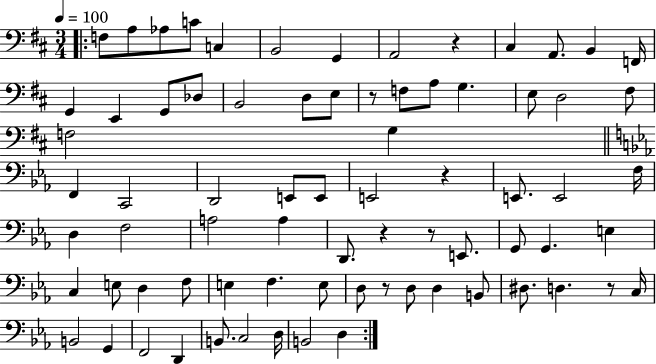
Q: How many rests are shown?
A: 7